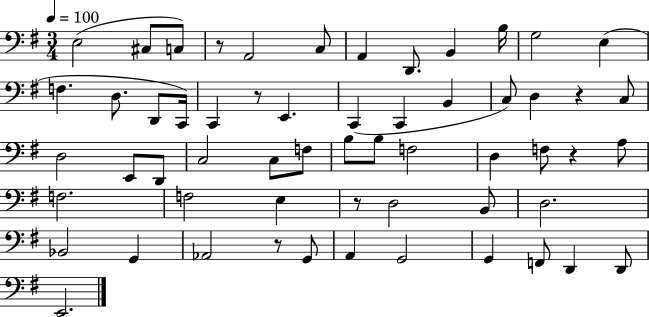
E3/h C#3/e C3/e R/e A2/h C3/e A2/q D2/e. B2/q B3/s G3/h E3/q F3/q. D3/e. D2/e C2/s C2/q R/e E2/q. C2/q C2/q B2/q C3/e D3/q R/q C3/e D3/h E2/e D2/e C3/h C3/e F3/e B3/e B3/e F3/h D3/q F3/e R/q A3/e F3/h. F3/h E3/q R/e D3/h B2/e D3/h. Bb2/h G2/q Ab2/h R/e G2/e A2/q G2/h G2/q F2/e D2/q D2/e E2/h.